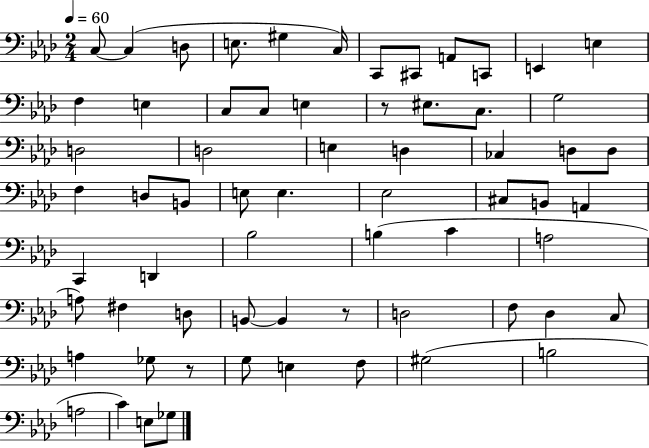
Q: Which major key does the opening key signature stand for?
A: Ab major